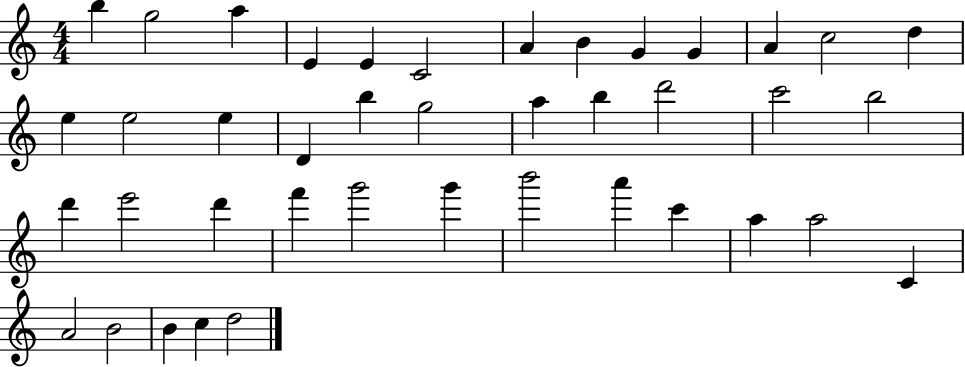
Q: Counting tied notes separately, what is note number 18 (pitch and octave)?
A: B5